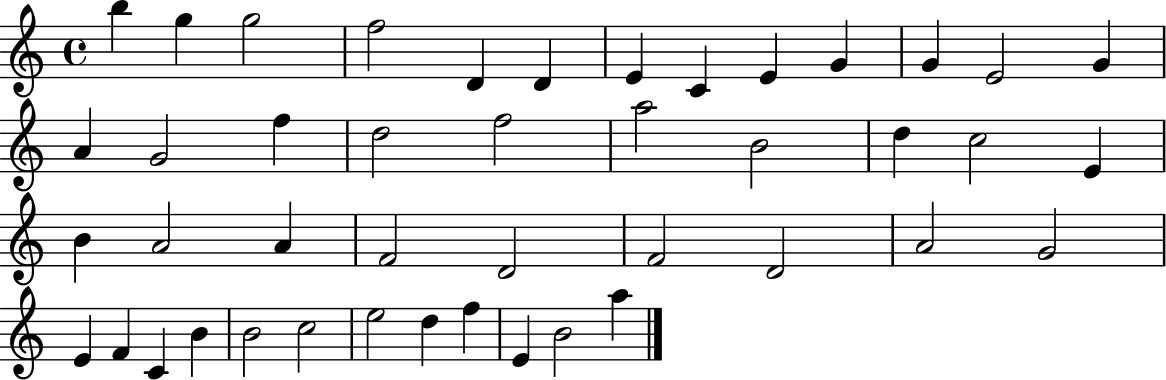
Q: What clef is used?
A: treble